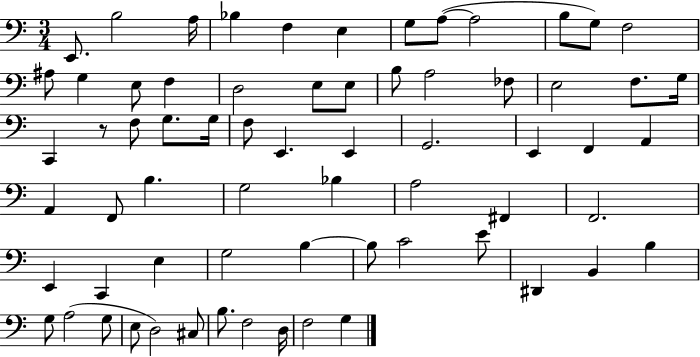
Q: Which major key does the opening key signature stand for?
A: C major